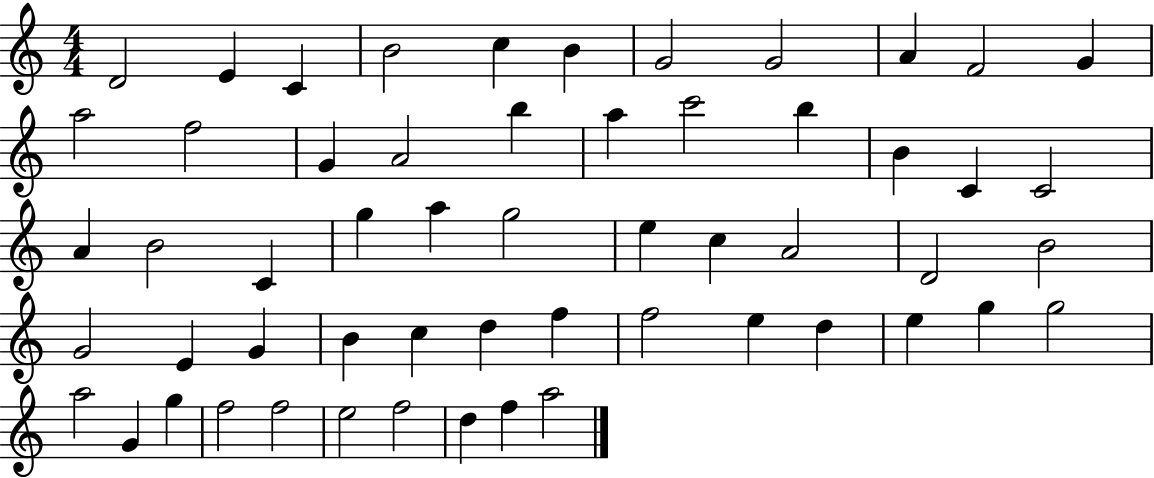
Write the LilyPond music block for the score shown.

{
  \clef treble
  \numericTimeSignature
  \time 4/4
  \key c \major
  d'2 e'4 c'4 | b'2 c''4 b'4 | g'2 g'2 | a'4 f'2 g'4 | \break a''2 f''2 | g'4 a'2 b''4 | a''4 c'''2 b''4 | b'4 c'4 c'2 | \break a'4 b'2 c'4 | g''4 a''4 g''2 | e''4 c''4 a'2 | d'2 b'2 | \break g'2 e'4 g'4 | b'4 c''4 d''4 f''4 | f''2 e''4 d''4 | e''4 g''4 g''2 | \break a''2 g'4 g''4 | f''2 f''2 | e''2 f''2 | d''4 f''4 a''2 | \break \bar "|."
}